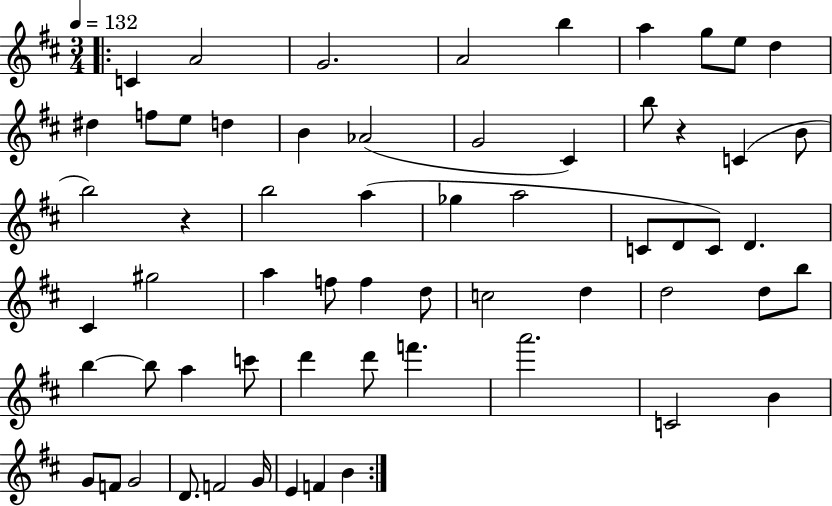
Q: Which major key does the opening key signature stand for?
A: D major